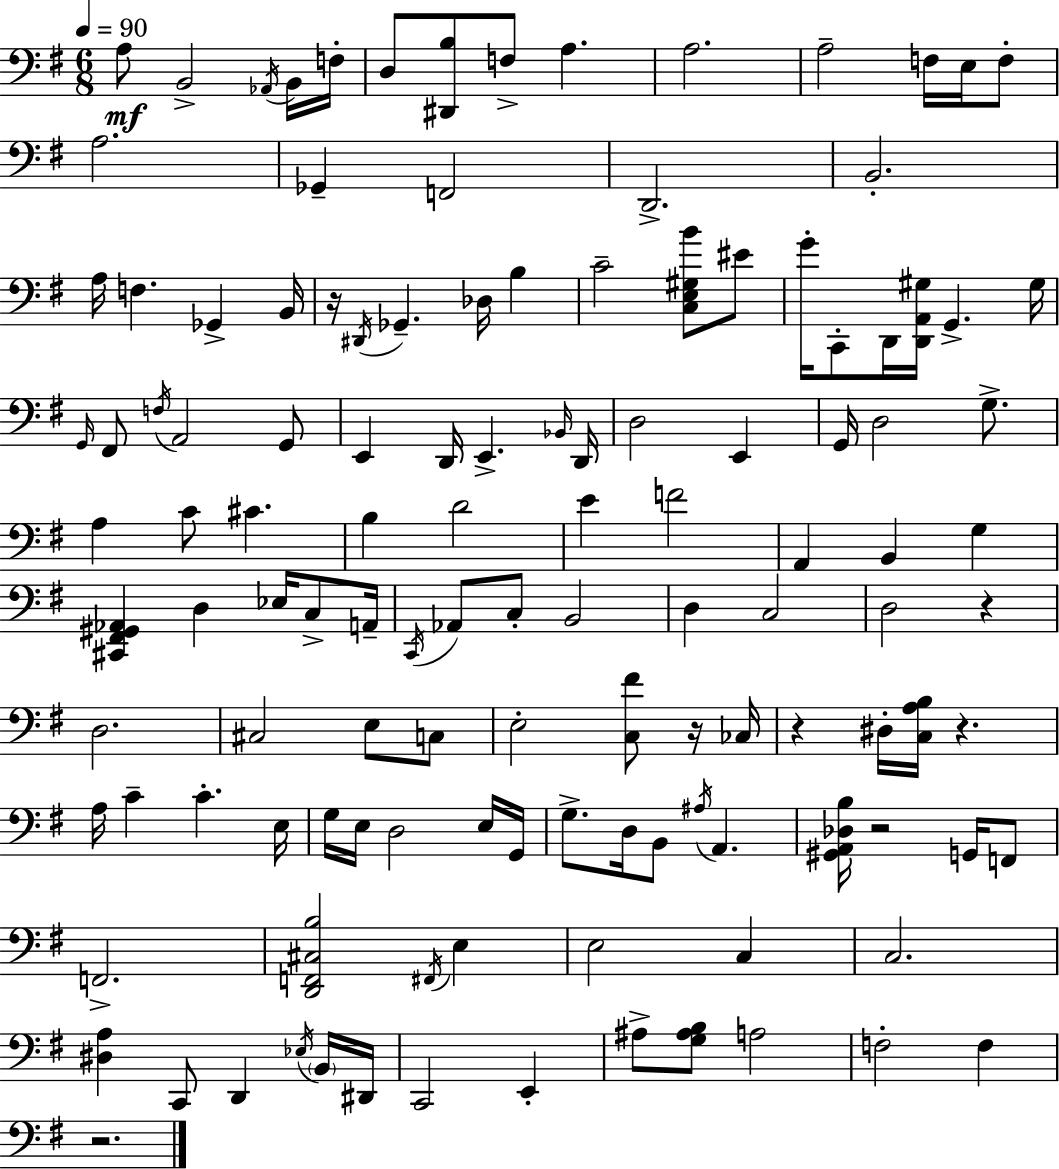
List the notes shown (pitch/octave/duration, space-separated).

A3/e B2/h {Ab2/s} B2/s F3/s D3/e [D#2,B3]/e F3/e A3/q. A3/h. A3/h F3/s E3/s F3/e A3/h. Gb2/q F2/h D2/h. B2/h. A3/s F3/q. Gb2/q B2/s R/s {D#2/s} Gb2/q. Db3/s B3/q C4/h [C3,E3,G#3,B4]/e E#4/e G4/s C2/e D2/s [D2,A2,G#3]/s G2/q. G#3/s {G2/s} F#2/e {F3/s} A2/h G2/e E2/q D2/s E2/q. {Bb2/s} D2/s D3/h E2/q G2/s D3/h G3/e. A3/q C4/e C#4/q. B3/q D4/h E4/q F4/h A2/q B2/q G3/q [C#2,F#2,G#2,Ab2]/q D3/q Eb3/s C3/e A2/s {C2/s} Ab2/e C3/e B2/h D3/q C3/h D3/h R/q D3/h. C#3/h E3/e C3/e E3/h [C3,F#4]/e R/s Cb3/s R/q D#3/s [C3,A3,B3]/s R/q. A3/s C4/q C4/q. E3/s G3/s E3/s D3/h E3/s G2/s G3/e. D3/s B2/e {A#3/s} A2/q. [G#2,A2,Db3,B3]/s R/h G2/s F2/e F2/h. [D2,F2,C#3,B3]/h {F#2/s} E3/q E3/h C3/q C3/h. [D#3,A3]/q C2/e D2/q {Eb3/s} B2/s D#2/s C2/h E2/q A#3/e [G3,A#3,B3]/e A3/h F3/h F3/q R/h.